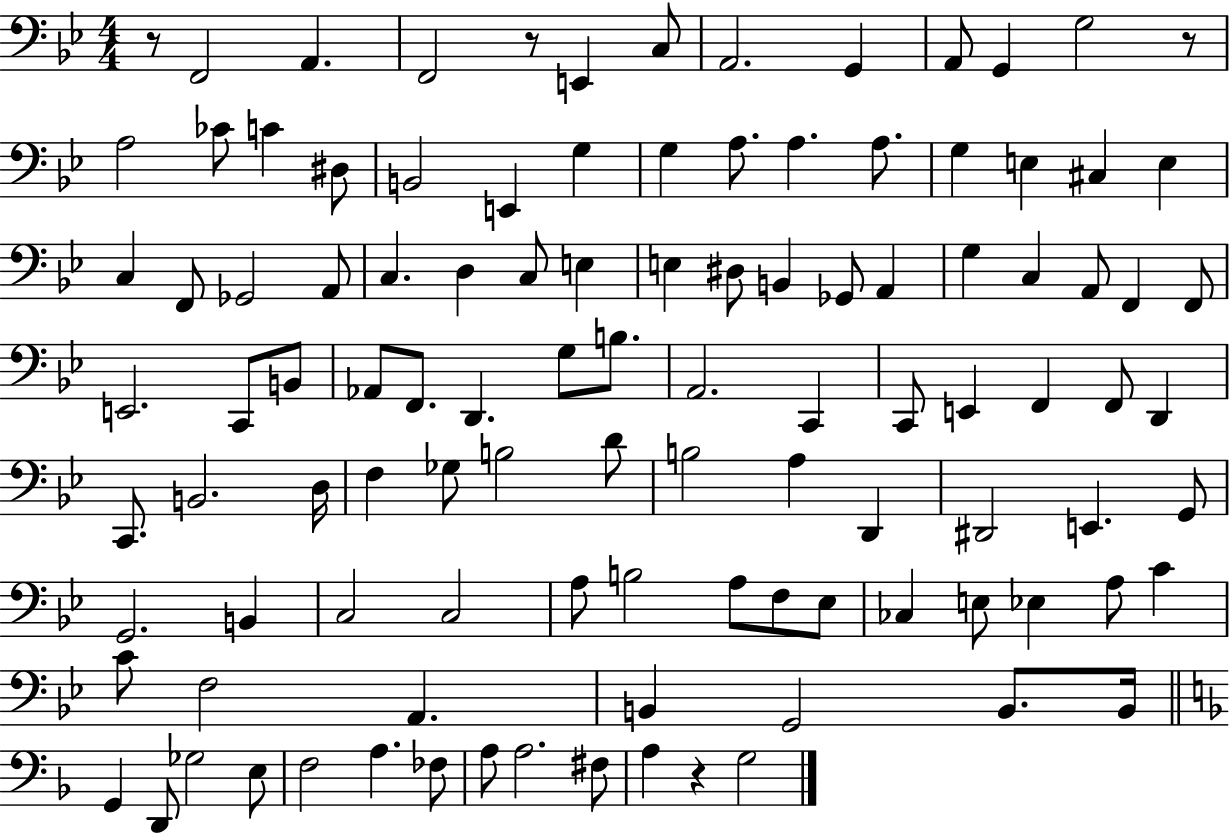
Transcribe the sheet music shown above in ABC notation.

X:1
T:
M:4/4
L:1/8
K:Bb clef=bass
z F,,4 A,,3 | F,,4 z =E,,2 C, | A,,6 G,,2 | A,, G,,2 G,4 z |
A,4 _C =C2 ^D, | =B,,4 =E,,2 G,2 | G,2 A,3/2 A,3 A,3/2 | G,2 =E,2 ^C,2 =E,2 |
C,2 F,, _G,,4 A,, | C,3 D,2 C, =E,2 | =E,2 ^D, =B,,2 _G,, A,,2 | G,2 C,2 A,, F,,2 F,, |
=E,,6 C,, =B,, | _A,, F,,3/2 D,,3 G, =B,3/2 | A,,6 C,,2 | C,, =E,,2 F,,2 F,, D,,2 |
C,,3/2 =B,,6 D,/2 | F,2 _G, =B,4 D | =B,4 A,2 D,,2 | ^D,,4 =E,,3 G,, |
G,,6 =B,,2 | C,4 C,4 | A, =B,4 A, F, E, | _C,2 =E, _E,2 A, =C2 |
C F,4 A,,3 | =B,,2 G,,4 =B,,3/2 =B,,/2 ||
K:Dm clef=bass
G,,2 D,, _G,4 E, | F,4 A,3 _F, | A, A,6 ^F, | A,2 z2 G,4 |]